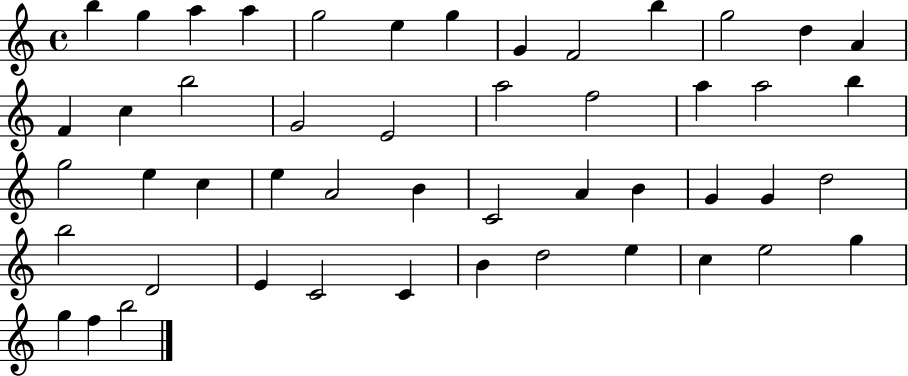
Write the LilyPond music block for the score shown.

{
  \clef treble
  \time 4/4
  \defaultTimeSignature
  \key c \major
  b''4 g''4 a''4 a''4 | g''2 e''4 g''4 | g'4 f'2 b''4 | g''2 d''4 a'4 | \break f'4 c''4 b''2 | g'2 e'2 | a''2 f''2 | a''4 a''2 b''4 | \break g''2 e''4 c''4 | e''4 a'2 b'4 | c'2 a'4 b'4 | g'4 g'4 d''2 | \break b''2 d'2 | e'4 c'2 c'4 | b'4 d''2 e''4 | c''4 e''2 g''4 | \break g''4 f''4 b''2 | \bar "|."
}